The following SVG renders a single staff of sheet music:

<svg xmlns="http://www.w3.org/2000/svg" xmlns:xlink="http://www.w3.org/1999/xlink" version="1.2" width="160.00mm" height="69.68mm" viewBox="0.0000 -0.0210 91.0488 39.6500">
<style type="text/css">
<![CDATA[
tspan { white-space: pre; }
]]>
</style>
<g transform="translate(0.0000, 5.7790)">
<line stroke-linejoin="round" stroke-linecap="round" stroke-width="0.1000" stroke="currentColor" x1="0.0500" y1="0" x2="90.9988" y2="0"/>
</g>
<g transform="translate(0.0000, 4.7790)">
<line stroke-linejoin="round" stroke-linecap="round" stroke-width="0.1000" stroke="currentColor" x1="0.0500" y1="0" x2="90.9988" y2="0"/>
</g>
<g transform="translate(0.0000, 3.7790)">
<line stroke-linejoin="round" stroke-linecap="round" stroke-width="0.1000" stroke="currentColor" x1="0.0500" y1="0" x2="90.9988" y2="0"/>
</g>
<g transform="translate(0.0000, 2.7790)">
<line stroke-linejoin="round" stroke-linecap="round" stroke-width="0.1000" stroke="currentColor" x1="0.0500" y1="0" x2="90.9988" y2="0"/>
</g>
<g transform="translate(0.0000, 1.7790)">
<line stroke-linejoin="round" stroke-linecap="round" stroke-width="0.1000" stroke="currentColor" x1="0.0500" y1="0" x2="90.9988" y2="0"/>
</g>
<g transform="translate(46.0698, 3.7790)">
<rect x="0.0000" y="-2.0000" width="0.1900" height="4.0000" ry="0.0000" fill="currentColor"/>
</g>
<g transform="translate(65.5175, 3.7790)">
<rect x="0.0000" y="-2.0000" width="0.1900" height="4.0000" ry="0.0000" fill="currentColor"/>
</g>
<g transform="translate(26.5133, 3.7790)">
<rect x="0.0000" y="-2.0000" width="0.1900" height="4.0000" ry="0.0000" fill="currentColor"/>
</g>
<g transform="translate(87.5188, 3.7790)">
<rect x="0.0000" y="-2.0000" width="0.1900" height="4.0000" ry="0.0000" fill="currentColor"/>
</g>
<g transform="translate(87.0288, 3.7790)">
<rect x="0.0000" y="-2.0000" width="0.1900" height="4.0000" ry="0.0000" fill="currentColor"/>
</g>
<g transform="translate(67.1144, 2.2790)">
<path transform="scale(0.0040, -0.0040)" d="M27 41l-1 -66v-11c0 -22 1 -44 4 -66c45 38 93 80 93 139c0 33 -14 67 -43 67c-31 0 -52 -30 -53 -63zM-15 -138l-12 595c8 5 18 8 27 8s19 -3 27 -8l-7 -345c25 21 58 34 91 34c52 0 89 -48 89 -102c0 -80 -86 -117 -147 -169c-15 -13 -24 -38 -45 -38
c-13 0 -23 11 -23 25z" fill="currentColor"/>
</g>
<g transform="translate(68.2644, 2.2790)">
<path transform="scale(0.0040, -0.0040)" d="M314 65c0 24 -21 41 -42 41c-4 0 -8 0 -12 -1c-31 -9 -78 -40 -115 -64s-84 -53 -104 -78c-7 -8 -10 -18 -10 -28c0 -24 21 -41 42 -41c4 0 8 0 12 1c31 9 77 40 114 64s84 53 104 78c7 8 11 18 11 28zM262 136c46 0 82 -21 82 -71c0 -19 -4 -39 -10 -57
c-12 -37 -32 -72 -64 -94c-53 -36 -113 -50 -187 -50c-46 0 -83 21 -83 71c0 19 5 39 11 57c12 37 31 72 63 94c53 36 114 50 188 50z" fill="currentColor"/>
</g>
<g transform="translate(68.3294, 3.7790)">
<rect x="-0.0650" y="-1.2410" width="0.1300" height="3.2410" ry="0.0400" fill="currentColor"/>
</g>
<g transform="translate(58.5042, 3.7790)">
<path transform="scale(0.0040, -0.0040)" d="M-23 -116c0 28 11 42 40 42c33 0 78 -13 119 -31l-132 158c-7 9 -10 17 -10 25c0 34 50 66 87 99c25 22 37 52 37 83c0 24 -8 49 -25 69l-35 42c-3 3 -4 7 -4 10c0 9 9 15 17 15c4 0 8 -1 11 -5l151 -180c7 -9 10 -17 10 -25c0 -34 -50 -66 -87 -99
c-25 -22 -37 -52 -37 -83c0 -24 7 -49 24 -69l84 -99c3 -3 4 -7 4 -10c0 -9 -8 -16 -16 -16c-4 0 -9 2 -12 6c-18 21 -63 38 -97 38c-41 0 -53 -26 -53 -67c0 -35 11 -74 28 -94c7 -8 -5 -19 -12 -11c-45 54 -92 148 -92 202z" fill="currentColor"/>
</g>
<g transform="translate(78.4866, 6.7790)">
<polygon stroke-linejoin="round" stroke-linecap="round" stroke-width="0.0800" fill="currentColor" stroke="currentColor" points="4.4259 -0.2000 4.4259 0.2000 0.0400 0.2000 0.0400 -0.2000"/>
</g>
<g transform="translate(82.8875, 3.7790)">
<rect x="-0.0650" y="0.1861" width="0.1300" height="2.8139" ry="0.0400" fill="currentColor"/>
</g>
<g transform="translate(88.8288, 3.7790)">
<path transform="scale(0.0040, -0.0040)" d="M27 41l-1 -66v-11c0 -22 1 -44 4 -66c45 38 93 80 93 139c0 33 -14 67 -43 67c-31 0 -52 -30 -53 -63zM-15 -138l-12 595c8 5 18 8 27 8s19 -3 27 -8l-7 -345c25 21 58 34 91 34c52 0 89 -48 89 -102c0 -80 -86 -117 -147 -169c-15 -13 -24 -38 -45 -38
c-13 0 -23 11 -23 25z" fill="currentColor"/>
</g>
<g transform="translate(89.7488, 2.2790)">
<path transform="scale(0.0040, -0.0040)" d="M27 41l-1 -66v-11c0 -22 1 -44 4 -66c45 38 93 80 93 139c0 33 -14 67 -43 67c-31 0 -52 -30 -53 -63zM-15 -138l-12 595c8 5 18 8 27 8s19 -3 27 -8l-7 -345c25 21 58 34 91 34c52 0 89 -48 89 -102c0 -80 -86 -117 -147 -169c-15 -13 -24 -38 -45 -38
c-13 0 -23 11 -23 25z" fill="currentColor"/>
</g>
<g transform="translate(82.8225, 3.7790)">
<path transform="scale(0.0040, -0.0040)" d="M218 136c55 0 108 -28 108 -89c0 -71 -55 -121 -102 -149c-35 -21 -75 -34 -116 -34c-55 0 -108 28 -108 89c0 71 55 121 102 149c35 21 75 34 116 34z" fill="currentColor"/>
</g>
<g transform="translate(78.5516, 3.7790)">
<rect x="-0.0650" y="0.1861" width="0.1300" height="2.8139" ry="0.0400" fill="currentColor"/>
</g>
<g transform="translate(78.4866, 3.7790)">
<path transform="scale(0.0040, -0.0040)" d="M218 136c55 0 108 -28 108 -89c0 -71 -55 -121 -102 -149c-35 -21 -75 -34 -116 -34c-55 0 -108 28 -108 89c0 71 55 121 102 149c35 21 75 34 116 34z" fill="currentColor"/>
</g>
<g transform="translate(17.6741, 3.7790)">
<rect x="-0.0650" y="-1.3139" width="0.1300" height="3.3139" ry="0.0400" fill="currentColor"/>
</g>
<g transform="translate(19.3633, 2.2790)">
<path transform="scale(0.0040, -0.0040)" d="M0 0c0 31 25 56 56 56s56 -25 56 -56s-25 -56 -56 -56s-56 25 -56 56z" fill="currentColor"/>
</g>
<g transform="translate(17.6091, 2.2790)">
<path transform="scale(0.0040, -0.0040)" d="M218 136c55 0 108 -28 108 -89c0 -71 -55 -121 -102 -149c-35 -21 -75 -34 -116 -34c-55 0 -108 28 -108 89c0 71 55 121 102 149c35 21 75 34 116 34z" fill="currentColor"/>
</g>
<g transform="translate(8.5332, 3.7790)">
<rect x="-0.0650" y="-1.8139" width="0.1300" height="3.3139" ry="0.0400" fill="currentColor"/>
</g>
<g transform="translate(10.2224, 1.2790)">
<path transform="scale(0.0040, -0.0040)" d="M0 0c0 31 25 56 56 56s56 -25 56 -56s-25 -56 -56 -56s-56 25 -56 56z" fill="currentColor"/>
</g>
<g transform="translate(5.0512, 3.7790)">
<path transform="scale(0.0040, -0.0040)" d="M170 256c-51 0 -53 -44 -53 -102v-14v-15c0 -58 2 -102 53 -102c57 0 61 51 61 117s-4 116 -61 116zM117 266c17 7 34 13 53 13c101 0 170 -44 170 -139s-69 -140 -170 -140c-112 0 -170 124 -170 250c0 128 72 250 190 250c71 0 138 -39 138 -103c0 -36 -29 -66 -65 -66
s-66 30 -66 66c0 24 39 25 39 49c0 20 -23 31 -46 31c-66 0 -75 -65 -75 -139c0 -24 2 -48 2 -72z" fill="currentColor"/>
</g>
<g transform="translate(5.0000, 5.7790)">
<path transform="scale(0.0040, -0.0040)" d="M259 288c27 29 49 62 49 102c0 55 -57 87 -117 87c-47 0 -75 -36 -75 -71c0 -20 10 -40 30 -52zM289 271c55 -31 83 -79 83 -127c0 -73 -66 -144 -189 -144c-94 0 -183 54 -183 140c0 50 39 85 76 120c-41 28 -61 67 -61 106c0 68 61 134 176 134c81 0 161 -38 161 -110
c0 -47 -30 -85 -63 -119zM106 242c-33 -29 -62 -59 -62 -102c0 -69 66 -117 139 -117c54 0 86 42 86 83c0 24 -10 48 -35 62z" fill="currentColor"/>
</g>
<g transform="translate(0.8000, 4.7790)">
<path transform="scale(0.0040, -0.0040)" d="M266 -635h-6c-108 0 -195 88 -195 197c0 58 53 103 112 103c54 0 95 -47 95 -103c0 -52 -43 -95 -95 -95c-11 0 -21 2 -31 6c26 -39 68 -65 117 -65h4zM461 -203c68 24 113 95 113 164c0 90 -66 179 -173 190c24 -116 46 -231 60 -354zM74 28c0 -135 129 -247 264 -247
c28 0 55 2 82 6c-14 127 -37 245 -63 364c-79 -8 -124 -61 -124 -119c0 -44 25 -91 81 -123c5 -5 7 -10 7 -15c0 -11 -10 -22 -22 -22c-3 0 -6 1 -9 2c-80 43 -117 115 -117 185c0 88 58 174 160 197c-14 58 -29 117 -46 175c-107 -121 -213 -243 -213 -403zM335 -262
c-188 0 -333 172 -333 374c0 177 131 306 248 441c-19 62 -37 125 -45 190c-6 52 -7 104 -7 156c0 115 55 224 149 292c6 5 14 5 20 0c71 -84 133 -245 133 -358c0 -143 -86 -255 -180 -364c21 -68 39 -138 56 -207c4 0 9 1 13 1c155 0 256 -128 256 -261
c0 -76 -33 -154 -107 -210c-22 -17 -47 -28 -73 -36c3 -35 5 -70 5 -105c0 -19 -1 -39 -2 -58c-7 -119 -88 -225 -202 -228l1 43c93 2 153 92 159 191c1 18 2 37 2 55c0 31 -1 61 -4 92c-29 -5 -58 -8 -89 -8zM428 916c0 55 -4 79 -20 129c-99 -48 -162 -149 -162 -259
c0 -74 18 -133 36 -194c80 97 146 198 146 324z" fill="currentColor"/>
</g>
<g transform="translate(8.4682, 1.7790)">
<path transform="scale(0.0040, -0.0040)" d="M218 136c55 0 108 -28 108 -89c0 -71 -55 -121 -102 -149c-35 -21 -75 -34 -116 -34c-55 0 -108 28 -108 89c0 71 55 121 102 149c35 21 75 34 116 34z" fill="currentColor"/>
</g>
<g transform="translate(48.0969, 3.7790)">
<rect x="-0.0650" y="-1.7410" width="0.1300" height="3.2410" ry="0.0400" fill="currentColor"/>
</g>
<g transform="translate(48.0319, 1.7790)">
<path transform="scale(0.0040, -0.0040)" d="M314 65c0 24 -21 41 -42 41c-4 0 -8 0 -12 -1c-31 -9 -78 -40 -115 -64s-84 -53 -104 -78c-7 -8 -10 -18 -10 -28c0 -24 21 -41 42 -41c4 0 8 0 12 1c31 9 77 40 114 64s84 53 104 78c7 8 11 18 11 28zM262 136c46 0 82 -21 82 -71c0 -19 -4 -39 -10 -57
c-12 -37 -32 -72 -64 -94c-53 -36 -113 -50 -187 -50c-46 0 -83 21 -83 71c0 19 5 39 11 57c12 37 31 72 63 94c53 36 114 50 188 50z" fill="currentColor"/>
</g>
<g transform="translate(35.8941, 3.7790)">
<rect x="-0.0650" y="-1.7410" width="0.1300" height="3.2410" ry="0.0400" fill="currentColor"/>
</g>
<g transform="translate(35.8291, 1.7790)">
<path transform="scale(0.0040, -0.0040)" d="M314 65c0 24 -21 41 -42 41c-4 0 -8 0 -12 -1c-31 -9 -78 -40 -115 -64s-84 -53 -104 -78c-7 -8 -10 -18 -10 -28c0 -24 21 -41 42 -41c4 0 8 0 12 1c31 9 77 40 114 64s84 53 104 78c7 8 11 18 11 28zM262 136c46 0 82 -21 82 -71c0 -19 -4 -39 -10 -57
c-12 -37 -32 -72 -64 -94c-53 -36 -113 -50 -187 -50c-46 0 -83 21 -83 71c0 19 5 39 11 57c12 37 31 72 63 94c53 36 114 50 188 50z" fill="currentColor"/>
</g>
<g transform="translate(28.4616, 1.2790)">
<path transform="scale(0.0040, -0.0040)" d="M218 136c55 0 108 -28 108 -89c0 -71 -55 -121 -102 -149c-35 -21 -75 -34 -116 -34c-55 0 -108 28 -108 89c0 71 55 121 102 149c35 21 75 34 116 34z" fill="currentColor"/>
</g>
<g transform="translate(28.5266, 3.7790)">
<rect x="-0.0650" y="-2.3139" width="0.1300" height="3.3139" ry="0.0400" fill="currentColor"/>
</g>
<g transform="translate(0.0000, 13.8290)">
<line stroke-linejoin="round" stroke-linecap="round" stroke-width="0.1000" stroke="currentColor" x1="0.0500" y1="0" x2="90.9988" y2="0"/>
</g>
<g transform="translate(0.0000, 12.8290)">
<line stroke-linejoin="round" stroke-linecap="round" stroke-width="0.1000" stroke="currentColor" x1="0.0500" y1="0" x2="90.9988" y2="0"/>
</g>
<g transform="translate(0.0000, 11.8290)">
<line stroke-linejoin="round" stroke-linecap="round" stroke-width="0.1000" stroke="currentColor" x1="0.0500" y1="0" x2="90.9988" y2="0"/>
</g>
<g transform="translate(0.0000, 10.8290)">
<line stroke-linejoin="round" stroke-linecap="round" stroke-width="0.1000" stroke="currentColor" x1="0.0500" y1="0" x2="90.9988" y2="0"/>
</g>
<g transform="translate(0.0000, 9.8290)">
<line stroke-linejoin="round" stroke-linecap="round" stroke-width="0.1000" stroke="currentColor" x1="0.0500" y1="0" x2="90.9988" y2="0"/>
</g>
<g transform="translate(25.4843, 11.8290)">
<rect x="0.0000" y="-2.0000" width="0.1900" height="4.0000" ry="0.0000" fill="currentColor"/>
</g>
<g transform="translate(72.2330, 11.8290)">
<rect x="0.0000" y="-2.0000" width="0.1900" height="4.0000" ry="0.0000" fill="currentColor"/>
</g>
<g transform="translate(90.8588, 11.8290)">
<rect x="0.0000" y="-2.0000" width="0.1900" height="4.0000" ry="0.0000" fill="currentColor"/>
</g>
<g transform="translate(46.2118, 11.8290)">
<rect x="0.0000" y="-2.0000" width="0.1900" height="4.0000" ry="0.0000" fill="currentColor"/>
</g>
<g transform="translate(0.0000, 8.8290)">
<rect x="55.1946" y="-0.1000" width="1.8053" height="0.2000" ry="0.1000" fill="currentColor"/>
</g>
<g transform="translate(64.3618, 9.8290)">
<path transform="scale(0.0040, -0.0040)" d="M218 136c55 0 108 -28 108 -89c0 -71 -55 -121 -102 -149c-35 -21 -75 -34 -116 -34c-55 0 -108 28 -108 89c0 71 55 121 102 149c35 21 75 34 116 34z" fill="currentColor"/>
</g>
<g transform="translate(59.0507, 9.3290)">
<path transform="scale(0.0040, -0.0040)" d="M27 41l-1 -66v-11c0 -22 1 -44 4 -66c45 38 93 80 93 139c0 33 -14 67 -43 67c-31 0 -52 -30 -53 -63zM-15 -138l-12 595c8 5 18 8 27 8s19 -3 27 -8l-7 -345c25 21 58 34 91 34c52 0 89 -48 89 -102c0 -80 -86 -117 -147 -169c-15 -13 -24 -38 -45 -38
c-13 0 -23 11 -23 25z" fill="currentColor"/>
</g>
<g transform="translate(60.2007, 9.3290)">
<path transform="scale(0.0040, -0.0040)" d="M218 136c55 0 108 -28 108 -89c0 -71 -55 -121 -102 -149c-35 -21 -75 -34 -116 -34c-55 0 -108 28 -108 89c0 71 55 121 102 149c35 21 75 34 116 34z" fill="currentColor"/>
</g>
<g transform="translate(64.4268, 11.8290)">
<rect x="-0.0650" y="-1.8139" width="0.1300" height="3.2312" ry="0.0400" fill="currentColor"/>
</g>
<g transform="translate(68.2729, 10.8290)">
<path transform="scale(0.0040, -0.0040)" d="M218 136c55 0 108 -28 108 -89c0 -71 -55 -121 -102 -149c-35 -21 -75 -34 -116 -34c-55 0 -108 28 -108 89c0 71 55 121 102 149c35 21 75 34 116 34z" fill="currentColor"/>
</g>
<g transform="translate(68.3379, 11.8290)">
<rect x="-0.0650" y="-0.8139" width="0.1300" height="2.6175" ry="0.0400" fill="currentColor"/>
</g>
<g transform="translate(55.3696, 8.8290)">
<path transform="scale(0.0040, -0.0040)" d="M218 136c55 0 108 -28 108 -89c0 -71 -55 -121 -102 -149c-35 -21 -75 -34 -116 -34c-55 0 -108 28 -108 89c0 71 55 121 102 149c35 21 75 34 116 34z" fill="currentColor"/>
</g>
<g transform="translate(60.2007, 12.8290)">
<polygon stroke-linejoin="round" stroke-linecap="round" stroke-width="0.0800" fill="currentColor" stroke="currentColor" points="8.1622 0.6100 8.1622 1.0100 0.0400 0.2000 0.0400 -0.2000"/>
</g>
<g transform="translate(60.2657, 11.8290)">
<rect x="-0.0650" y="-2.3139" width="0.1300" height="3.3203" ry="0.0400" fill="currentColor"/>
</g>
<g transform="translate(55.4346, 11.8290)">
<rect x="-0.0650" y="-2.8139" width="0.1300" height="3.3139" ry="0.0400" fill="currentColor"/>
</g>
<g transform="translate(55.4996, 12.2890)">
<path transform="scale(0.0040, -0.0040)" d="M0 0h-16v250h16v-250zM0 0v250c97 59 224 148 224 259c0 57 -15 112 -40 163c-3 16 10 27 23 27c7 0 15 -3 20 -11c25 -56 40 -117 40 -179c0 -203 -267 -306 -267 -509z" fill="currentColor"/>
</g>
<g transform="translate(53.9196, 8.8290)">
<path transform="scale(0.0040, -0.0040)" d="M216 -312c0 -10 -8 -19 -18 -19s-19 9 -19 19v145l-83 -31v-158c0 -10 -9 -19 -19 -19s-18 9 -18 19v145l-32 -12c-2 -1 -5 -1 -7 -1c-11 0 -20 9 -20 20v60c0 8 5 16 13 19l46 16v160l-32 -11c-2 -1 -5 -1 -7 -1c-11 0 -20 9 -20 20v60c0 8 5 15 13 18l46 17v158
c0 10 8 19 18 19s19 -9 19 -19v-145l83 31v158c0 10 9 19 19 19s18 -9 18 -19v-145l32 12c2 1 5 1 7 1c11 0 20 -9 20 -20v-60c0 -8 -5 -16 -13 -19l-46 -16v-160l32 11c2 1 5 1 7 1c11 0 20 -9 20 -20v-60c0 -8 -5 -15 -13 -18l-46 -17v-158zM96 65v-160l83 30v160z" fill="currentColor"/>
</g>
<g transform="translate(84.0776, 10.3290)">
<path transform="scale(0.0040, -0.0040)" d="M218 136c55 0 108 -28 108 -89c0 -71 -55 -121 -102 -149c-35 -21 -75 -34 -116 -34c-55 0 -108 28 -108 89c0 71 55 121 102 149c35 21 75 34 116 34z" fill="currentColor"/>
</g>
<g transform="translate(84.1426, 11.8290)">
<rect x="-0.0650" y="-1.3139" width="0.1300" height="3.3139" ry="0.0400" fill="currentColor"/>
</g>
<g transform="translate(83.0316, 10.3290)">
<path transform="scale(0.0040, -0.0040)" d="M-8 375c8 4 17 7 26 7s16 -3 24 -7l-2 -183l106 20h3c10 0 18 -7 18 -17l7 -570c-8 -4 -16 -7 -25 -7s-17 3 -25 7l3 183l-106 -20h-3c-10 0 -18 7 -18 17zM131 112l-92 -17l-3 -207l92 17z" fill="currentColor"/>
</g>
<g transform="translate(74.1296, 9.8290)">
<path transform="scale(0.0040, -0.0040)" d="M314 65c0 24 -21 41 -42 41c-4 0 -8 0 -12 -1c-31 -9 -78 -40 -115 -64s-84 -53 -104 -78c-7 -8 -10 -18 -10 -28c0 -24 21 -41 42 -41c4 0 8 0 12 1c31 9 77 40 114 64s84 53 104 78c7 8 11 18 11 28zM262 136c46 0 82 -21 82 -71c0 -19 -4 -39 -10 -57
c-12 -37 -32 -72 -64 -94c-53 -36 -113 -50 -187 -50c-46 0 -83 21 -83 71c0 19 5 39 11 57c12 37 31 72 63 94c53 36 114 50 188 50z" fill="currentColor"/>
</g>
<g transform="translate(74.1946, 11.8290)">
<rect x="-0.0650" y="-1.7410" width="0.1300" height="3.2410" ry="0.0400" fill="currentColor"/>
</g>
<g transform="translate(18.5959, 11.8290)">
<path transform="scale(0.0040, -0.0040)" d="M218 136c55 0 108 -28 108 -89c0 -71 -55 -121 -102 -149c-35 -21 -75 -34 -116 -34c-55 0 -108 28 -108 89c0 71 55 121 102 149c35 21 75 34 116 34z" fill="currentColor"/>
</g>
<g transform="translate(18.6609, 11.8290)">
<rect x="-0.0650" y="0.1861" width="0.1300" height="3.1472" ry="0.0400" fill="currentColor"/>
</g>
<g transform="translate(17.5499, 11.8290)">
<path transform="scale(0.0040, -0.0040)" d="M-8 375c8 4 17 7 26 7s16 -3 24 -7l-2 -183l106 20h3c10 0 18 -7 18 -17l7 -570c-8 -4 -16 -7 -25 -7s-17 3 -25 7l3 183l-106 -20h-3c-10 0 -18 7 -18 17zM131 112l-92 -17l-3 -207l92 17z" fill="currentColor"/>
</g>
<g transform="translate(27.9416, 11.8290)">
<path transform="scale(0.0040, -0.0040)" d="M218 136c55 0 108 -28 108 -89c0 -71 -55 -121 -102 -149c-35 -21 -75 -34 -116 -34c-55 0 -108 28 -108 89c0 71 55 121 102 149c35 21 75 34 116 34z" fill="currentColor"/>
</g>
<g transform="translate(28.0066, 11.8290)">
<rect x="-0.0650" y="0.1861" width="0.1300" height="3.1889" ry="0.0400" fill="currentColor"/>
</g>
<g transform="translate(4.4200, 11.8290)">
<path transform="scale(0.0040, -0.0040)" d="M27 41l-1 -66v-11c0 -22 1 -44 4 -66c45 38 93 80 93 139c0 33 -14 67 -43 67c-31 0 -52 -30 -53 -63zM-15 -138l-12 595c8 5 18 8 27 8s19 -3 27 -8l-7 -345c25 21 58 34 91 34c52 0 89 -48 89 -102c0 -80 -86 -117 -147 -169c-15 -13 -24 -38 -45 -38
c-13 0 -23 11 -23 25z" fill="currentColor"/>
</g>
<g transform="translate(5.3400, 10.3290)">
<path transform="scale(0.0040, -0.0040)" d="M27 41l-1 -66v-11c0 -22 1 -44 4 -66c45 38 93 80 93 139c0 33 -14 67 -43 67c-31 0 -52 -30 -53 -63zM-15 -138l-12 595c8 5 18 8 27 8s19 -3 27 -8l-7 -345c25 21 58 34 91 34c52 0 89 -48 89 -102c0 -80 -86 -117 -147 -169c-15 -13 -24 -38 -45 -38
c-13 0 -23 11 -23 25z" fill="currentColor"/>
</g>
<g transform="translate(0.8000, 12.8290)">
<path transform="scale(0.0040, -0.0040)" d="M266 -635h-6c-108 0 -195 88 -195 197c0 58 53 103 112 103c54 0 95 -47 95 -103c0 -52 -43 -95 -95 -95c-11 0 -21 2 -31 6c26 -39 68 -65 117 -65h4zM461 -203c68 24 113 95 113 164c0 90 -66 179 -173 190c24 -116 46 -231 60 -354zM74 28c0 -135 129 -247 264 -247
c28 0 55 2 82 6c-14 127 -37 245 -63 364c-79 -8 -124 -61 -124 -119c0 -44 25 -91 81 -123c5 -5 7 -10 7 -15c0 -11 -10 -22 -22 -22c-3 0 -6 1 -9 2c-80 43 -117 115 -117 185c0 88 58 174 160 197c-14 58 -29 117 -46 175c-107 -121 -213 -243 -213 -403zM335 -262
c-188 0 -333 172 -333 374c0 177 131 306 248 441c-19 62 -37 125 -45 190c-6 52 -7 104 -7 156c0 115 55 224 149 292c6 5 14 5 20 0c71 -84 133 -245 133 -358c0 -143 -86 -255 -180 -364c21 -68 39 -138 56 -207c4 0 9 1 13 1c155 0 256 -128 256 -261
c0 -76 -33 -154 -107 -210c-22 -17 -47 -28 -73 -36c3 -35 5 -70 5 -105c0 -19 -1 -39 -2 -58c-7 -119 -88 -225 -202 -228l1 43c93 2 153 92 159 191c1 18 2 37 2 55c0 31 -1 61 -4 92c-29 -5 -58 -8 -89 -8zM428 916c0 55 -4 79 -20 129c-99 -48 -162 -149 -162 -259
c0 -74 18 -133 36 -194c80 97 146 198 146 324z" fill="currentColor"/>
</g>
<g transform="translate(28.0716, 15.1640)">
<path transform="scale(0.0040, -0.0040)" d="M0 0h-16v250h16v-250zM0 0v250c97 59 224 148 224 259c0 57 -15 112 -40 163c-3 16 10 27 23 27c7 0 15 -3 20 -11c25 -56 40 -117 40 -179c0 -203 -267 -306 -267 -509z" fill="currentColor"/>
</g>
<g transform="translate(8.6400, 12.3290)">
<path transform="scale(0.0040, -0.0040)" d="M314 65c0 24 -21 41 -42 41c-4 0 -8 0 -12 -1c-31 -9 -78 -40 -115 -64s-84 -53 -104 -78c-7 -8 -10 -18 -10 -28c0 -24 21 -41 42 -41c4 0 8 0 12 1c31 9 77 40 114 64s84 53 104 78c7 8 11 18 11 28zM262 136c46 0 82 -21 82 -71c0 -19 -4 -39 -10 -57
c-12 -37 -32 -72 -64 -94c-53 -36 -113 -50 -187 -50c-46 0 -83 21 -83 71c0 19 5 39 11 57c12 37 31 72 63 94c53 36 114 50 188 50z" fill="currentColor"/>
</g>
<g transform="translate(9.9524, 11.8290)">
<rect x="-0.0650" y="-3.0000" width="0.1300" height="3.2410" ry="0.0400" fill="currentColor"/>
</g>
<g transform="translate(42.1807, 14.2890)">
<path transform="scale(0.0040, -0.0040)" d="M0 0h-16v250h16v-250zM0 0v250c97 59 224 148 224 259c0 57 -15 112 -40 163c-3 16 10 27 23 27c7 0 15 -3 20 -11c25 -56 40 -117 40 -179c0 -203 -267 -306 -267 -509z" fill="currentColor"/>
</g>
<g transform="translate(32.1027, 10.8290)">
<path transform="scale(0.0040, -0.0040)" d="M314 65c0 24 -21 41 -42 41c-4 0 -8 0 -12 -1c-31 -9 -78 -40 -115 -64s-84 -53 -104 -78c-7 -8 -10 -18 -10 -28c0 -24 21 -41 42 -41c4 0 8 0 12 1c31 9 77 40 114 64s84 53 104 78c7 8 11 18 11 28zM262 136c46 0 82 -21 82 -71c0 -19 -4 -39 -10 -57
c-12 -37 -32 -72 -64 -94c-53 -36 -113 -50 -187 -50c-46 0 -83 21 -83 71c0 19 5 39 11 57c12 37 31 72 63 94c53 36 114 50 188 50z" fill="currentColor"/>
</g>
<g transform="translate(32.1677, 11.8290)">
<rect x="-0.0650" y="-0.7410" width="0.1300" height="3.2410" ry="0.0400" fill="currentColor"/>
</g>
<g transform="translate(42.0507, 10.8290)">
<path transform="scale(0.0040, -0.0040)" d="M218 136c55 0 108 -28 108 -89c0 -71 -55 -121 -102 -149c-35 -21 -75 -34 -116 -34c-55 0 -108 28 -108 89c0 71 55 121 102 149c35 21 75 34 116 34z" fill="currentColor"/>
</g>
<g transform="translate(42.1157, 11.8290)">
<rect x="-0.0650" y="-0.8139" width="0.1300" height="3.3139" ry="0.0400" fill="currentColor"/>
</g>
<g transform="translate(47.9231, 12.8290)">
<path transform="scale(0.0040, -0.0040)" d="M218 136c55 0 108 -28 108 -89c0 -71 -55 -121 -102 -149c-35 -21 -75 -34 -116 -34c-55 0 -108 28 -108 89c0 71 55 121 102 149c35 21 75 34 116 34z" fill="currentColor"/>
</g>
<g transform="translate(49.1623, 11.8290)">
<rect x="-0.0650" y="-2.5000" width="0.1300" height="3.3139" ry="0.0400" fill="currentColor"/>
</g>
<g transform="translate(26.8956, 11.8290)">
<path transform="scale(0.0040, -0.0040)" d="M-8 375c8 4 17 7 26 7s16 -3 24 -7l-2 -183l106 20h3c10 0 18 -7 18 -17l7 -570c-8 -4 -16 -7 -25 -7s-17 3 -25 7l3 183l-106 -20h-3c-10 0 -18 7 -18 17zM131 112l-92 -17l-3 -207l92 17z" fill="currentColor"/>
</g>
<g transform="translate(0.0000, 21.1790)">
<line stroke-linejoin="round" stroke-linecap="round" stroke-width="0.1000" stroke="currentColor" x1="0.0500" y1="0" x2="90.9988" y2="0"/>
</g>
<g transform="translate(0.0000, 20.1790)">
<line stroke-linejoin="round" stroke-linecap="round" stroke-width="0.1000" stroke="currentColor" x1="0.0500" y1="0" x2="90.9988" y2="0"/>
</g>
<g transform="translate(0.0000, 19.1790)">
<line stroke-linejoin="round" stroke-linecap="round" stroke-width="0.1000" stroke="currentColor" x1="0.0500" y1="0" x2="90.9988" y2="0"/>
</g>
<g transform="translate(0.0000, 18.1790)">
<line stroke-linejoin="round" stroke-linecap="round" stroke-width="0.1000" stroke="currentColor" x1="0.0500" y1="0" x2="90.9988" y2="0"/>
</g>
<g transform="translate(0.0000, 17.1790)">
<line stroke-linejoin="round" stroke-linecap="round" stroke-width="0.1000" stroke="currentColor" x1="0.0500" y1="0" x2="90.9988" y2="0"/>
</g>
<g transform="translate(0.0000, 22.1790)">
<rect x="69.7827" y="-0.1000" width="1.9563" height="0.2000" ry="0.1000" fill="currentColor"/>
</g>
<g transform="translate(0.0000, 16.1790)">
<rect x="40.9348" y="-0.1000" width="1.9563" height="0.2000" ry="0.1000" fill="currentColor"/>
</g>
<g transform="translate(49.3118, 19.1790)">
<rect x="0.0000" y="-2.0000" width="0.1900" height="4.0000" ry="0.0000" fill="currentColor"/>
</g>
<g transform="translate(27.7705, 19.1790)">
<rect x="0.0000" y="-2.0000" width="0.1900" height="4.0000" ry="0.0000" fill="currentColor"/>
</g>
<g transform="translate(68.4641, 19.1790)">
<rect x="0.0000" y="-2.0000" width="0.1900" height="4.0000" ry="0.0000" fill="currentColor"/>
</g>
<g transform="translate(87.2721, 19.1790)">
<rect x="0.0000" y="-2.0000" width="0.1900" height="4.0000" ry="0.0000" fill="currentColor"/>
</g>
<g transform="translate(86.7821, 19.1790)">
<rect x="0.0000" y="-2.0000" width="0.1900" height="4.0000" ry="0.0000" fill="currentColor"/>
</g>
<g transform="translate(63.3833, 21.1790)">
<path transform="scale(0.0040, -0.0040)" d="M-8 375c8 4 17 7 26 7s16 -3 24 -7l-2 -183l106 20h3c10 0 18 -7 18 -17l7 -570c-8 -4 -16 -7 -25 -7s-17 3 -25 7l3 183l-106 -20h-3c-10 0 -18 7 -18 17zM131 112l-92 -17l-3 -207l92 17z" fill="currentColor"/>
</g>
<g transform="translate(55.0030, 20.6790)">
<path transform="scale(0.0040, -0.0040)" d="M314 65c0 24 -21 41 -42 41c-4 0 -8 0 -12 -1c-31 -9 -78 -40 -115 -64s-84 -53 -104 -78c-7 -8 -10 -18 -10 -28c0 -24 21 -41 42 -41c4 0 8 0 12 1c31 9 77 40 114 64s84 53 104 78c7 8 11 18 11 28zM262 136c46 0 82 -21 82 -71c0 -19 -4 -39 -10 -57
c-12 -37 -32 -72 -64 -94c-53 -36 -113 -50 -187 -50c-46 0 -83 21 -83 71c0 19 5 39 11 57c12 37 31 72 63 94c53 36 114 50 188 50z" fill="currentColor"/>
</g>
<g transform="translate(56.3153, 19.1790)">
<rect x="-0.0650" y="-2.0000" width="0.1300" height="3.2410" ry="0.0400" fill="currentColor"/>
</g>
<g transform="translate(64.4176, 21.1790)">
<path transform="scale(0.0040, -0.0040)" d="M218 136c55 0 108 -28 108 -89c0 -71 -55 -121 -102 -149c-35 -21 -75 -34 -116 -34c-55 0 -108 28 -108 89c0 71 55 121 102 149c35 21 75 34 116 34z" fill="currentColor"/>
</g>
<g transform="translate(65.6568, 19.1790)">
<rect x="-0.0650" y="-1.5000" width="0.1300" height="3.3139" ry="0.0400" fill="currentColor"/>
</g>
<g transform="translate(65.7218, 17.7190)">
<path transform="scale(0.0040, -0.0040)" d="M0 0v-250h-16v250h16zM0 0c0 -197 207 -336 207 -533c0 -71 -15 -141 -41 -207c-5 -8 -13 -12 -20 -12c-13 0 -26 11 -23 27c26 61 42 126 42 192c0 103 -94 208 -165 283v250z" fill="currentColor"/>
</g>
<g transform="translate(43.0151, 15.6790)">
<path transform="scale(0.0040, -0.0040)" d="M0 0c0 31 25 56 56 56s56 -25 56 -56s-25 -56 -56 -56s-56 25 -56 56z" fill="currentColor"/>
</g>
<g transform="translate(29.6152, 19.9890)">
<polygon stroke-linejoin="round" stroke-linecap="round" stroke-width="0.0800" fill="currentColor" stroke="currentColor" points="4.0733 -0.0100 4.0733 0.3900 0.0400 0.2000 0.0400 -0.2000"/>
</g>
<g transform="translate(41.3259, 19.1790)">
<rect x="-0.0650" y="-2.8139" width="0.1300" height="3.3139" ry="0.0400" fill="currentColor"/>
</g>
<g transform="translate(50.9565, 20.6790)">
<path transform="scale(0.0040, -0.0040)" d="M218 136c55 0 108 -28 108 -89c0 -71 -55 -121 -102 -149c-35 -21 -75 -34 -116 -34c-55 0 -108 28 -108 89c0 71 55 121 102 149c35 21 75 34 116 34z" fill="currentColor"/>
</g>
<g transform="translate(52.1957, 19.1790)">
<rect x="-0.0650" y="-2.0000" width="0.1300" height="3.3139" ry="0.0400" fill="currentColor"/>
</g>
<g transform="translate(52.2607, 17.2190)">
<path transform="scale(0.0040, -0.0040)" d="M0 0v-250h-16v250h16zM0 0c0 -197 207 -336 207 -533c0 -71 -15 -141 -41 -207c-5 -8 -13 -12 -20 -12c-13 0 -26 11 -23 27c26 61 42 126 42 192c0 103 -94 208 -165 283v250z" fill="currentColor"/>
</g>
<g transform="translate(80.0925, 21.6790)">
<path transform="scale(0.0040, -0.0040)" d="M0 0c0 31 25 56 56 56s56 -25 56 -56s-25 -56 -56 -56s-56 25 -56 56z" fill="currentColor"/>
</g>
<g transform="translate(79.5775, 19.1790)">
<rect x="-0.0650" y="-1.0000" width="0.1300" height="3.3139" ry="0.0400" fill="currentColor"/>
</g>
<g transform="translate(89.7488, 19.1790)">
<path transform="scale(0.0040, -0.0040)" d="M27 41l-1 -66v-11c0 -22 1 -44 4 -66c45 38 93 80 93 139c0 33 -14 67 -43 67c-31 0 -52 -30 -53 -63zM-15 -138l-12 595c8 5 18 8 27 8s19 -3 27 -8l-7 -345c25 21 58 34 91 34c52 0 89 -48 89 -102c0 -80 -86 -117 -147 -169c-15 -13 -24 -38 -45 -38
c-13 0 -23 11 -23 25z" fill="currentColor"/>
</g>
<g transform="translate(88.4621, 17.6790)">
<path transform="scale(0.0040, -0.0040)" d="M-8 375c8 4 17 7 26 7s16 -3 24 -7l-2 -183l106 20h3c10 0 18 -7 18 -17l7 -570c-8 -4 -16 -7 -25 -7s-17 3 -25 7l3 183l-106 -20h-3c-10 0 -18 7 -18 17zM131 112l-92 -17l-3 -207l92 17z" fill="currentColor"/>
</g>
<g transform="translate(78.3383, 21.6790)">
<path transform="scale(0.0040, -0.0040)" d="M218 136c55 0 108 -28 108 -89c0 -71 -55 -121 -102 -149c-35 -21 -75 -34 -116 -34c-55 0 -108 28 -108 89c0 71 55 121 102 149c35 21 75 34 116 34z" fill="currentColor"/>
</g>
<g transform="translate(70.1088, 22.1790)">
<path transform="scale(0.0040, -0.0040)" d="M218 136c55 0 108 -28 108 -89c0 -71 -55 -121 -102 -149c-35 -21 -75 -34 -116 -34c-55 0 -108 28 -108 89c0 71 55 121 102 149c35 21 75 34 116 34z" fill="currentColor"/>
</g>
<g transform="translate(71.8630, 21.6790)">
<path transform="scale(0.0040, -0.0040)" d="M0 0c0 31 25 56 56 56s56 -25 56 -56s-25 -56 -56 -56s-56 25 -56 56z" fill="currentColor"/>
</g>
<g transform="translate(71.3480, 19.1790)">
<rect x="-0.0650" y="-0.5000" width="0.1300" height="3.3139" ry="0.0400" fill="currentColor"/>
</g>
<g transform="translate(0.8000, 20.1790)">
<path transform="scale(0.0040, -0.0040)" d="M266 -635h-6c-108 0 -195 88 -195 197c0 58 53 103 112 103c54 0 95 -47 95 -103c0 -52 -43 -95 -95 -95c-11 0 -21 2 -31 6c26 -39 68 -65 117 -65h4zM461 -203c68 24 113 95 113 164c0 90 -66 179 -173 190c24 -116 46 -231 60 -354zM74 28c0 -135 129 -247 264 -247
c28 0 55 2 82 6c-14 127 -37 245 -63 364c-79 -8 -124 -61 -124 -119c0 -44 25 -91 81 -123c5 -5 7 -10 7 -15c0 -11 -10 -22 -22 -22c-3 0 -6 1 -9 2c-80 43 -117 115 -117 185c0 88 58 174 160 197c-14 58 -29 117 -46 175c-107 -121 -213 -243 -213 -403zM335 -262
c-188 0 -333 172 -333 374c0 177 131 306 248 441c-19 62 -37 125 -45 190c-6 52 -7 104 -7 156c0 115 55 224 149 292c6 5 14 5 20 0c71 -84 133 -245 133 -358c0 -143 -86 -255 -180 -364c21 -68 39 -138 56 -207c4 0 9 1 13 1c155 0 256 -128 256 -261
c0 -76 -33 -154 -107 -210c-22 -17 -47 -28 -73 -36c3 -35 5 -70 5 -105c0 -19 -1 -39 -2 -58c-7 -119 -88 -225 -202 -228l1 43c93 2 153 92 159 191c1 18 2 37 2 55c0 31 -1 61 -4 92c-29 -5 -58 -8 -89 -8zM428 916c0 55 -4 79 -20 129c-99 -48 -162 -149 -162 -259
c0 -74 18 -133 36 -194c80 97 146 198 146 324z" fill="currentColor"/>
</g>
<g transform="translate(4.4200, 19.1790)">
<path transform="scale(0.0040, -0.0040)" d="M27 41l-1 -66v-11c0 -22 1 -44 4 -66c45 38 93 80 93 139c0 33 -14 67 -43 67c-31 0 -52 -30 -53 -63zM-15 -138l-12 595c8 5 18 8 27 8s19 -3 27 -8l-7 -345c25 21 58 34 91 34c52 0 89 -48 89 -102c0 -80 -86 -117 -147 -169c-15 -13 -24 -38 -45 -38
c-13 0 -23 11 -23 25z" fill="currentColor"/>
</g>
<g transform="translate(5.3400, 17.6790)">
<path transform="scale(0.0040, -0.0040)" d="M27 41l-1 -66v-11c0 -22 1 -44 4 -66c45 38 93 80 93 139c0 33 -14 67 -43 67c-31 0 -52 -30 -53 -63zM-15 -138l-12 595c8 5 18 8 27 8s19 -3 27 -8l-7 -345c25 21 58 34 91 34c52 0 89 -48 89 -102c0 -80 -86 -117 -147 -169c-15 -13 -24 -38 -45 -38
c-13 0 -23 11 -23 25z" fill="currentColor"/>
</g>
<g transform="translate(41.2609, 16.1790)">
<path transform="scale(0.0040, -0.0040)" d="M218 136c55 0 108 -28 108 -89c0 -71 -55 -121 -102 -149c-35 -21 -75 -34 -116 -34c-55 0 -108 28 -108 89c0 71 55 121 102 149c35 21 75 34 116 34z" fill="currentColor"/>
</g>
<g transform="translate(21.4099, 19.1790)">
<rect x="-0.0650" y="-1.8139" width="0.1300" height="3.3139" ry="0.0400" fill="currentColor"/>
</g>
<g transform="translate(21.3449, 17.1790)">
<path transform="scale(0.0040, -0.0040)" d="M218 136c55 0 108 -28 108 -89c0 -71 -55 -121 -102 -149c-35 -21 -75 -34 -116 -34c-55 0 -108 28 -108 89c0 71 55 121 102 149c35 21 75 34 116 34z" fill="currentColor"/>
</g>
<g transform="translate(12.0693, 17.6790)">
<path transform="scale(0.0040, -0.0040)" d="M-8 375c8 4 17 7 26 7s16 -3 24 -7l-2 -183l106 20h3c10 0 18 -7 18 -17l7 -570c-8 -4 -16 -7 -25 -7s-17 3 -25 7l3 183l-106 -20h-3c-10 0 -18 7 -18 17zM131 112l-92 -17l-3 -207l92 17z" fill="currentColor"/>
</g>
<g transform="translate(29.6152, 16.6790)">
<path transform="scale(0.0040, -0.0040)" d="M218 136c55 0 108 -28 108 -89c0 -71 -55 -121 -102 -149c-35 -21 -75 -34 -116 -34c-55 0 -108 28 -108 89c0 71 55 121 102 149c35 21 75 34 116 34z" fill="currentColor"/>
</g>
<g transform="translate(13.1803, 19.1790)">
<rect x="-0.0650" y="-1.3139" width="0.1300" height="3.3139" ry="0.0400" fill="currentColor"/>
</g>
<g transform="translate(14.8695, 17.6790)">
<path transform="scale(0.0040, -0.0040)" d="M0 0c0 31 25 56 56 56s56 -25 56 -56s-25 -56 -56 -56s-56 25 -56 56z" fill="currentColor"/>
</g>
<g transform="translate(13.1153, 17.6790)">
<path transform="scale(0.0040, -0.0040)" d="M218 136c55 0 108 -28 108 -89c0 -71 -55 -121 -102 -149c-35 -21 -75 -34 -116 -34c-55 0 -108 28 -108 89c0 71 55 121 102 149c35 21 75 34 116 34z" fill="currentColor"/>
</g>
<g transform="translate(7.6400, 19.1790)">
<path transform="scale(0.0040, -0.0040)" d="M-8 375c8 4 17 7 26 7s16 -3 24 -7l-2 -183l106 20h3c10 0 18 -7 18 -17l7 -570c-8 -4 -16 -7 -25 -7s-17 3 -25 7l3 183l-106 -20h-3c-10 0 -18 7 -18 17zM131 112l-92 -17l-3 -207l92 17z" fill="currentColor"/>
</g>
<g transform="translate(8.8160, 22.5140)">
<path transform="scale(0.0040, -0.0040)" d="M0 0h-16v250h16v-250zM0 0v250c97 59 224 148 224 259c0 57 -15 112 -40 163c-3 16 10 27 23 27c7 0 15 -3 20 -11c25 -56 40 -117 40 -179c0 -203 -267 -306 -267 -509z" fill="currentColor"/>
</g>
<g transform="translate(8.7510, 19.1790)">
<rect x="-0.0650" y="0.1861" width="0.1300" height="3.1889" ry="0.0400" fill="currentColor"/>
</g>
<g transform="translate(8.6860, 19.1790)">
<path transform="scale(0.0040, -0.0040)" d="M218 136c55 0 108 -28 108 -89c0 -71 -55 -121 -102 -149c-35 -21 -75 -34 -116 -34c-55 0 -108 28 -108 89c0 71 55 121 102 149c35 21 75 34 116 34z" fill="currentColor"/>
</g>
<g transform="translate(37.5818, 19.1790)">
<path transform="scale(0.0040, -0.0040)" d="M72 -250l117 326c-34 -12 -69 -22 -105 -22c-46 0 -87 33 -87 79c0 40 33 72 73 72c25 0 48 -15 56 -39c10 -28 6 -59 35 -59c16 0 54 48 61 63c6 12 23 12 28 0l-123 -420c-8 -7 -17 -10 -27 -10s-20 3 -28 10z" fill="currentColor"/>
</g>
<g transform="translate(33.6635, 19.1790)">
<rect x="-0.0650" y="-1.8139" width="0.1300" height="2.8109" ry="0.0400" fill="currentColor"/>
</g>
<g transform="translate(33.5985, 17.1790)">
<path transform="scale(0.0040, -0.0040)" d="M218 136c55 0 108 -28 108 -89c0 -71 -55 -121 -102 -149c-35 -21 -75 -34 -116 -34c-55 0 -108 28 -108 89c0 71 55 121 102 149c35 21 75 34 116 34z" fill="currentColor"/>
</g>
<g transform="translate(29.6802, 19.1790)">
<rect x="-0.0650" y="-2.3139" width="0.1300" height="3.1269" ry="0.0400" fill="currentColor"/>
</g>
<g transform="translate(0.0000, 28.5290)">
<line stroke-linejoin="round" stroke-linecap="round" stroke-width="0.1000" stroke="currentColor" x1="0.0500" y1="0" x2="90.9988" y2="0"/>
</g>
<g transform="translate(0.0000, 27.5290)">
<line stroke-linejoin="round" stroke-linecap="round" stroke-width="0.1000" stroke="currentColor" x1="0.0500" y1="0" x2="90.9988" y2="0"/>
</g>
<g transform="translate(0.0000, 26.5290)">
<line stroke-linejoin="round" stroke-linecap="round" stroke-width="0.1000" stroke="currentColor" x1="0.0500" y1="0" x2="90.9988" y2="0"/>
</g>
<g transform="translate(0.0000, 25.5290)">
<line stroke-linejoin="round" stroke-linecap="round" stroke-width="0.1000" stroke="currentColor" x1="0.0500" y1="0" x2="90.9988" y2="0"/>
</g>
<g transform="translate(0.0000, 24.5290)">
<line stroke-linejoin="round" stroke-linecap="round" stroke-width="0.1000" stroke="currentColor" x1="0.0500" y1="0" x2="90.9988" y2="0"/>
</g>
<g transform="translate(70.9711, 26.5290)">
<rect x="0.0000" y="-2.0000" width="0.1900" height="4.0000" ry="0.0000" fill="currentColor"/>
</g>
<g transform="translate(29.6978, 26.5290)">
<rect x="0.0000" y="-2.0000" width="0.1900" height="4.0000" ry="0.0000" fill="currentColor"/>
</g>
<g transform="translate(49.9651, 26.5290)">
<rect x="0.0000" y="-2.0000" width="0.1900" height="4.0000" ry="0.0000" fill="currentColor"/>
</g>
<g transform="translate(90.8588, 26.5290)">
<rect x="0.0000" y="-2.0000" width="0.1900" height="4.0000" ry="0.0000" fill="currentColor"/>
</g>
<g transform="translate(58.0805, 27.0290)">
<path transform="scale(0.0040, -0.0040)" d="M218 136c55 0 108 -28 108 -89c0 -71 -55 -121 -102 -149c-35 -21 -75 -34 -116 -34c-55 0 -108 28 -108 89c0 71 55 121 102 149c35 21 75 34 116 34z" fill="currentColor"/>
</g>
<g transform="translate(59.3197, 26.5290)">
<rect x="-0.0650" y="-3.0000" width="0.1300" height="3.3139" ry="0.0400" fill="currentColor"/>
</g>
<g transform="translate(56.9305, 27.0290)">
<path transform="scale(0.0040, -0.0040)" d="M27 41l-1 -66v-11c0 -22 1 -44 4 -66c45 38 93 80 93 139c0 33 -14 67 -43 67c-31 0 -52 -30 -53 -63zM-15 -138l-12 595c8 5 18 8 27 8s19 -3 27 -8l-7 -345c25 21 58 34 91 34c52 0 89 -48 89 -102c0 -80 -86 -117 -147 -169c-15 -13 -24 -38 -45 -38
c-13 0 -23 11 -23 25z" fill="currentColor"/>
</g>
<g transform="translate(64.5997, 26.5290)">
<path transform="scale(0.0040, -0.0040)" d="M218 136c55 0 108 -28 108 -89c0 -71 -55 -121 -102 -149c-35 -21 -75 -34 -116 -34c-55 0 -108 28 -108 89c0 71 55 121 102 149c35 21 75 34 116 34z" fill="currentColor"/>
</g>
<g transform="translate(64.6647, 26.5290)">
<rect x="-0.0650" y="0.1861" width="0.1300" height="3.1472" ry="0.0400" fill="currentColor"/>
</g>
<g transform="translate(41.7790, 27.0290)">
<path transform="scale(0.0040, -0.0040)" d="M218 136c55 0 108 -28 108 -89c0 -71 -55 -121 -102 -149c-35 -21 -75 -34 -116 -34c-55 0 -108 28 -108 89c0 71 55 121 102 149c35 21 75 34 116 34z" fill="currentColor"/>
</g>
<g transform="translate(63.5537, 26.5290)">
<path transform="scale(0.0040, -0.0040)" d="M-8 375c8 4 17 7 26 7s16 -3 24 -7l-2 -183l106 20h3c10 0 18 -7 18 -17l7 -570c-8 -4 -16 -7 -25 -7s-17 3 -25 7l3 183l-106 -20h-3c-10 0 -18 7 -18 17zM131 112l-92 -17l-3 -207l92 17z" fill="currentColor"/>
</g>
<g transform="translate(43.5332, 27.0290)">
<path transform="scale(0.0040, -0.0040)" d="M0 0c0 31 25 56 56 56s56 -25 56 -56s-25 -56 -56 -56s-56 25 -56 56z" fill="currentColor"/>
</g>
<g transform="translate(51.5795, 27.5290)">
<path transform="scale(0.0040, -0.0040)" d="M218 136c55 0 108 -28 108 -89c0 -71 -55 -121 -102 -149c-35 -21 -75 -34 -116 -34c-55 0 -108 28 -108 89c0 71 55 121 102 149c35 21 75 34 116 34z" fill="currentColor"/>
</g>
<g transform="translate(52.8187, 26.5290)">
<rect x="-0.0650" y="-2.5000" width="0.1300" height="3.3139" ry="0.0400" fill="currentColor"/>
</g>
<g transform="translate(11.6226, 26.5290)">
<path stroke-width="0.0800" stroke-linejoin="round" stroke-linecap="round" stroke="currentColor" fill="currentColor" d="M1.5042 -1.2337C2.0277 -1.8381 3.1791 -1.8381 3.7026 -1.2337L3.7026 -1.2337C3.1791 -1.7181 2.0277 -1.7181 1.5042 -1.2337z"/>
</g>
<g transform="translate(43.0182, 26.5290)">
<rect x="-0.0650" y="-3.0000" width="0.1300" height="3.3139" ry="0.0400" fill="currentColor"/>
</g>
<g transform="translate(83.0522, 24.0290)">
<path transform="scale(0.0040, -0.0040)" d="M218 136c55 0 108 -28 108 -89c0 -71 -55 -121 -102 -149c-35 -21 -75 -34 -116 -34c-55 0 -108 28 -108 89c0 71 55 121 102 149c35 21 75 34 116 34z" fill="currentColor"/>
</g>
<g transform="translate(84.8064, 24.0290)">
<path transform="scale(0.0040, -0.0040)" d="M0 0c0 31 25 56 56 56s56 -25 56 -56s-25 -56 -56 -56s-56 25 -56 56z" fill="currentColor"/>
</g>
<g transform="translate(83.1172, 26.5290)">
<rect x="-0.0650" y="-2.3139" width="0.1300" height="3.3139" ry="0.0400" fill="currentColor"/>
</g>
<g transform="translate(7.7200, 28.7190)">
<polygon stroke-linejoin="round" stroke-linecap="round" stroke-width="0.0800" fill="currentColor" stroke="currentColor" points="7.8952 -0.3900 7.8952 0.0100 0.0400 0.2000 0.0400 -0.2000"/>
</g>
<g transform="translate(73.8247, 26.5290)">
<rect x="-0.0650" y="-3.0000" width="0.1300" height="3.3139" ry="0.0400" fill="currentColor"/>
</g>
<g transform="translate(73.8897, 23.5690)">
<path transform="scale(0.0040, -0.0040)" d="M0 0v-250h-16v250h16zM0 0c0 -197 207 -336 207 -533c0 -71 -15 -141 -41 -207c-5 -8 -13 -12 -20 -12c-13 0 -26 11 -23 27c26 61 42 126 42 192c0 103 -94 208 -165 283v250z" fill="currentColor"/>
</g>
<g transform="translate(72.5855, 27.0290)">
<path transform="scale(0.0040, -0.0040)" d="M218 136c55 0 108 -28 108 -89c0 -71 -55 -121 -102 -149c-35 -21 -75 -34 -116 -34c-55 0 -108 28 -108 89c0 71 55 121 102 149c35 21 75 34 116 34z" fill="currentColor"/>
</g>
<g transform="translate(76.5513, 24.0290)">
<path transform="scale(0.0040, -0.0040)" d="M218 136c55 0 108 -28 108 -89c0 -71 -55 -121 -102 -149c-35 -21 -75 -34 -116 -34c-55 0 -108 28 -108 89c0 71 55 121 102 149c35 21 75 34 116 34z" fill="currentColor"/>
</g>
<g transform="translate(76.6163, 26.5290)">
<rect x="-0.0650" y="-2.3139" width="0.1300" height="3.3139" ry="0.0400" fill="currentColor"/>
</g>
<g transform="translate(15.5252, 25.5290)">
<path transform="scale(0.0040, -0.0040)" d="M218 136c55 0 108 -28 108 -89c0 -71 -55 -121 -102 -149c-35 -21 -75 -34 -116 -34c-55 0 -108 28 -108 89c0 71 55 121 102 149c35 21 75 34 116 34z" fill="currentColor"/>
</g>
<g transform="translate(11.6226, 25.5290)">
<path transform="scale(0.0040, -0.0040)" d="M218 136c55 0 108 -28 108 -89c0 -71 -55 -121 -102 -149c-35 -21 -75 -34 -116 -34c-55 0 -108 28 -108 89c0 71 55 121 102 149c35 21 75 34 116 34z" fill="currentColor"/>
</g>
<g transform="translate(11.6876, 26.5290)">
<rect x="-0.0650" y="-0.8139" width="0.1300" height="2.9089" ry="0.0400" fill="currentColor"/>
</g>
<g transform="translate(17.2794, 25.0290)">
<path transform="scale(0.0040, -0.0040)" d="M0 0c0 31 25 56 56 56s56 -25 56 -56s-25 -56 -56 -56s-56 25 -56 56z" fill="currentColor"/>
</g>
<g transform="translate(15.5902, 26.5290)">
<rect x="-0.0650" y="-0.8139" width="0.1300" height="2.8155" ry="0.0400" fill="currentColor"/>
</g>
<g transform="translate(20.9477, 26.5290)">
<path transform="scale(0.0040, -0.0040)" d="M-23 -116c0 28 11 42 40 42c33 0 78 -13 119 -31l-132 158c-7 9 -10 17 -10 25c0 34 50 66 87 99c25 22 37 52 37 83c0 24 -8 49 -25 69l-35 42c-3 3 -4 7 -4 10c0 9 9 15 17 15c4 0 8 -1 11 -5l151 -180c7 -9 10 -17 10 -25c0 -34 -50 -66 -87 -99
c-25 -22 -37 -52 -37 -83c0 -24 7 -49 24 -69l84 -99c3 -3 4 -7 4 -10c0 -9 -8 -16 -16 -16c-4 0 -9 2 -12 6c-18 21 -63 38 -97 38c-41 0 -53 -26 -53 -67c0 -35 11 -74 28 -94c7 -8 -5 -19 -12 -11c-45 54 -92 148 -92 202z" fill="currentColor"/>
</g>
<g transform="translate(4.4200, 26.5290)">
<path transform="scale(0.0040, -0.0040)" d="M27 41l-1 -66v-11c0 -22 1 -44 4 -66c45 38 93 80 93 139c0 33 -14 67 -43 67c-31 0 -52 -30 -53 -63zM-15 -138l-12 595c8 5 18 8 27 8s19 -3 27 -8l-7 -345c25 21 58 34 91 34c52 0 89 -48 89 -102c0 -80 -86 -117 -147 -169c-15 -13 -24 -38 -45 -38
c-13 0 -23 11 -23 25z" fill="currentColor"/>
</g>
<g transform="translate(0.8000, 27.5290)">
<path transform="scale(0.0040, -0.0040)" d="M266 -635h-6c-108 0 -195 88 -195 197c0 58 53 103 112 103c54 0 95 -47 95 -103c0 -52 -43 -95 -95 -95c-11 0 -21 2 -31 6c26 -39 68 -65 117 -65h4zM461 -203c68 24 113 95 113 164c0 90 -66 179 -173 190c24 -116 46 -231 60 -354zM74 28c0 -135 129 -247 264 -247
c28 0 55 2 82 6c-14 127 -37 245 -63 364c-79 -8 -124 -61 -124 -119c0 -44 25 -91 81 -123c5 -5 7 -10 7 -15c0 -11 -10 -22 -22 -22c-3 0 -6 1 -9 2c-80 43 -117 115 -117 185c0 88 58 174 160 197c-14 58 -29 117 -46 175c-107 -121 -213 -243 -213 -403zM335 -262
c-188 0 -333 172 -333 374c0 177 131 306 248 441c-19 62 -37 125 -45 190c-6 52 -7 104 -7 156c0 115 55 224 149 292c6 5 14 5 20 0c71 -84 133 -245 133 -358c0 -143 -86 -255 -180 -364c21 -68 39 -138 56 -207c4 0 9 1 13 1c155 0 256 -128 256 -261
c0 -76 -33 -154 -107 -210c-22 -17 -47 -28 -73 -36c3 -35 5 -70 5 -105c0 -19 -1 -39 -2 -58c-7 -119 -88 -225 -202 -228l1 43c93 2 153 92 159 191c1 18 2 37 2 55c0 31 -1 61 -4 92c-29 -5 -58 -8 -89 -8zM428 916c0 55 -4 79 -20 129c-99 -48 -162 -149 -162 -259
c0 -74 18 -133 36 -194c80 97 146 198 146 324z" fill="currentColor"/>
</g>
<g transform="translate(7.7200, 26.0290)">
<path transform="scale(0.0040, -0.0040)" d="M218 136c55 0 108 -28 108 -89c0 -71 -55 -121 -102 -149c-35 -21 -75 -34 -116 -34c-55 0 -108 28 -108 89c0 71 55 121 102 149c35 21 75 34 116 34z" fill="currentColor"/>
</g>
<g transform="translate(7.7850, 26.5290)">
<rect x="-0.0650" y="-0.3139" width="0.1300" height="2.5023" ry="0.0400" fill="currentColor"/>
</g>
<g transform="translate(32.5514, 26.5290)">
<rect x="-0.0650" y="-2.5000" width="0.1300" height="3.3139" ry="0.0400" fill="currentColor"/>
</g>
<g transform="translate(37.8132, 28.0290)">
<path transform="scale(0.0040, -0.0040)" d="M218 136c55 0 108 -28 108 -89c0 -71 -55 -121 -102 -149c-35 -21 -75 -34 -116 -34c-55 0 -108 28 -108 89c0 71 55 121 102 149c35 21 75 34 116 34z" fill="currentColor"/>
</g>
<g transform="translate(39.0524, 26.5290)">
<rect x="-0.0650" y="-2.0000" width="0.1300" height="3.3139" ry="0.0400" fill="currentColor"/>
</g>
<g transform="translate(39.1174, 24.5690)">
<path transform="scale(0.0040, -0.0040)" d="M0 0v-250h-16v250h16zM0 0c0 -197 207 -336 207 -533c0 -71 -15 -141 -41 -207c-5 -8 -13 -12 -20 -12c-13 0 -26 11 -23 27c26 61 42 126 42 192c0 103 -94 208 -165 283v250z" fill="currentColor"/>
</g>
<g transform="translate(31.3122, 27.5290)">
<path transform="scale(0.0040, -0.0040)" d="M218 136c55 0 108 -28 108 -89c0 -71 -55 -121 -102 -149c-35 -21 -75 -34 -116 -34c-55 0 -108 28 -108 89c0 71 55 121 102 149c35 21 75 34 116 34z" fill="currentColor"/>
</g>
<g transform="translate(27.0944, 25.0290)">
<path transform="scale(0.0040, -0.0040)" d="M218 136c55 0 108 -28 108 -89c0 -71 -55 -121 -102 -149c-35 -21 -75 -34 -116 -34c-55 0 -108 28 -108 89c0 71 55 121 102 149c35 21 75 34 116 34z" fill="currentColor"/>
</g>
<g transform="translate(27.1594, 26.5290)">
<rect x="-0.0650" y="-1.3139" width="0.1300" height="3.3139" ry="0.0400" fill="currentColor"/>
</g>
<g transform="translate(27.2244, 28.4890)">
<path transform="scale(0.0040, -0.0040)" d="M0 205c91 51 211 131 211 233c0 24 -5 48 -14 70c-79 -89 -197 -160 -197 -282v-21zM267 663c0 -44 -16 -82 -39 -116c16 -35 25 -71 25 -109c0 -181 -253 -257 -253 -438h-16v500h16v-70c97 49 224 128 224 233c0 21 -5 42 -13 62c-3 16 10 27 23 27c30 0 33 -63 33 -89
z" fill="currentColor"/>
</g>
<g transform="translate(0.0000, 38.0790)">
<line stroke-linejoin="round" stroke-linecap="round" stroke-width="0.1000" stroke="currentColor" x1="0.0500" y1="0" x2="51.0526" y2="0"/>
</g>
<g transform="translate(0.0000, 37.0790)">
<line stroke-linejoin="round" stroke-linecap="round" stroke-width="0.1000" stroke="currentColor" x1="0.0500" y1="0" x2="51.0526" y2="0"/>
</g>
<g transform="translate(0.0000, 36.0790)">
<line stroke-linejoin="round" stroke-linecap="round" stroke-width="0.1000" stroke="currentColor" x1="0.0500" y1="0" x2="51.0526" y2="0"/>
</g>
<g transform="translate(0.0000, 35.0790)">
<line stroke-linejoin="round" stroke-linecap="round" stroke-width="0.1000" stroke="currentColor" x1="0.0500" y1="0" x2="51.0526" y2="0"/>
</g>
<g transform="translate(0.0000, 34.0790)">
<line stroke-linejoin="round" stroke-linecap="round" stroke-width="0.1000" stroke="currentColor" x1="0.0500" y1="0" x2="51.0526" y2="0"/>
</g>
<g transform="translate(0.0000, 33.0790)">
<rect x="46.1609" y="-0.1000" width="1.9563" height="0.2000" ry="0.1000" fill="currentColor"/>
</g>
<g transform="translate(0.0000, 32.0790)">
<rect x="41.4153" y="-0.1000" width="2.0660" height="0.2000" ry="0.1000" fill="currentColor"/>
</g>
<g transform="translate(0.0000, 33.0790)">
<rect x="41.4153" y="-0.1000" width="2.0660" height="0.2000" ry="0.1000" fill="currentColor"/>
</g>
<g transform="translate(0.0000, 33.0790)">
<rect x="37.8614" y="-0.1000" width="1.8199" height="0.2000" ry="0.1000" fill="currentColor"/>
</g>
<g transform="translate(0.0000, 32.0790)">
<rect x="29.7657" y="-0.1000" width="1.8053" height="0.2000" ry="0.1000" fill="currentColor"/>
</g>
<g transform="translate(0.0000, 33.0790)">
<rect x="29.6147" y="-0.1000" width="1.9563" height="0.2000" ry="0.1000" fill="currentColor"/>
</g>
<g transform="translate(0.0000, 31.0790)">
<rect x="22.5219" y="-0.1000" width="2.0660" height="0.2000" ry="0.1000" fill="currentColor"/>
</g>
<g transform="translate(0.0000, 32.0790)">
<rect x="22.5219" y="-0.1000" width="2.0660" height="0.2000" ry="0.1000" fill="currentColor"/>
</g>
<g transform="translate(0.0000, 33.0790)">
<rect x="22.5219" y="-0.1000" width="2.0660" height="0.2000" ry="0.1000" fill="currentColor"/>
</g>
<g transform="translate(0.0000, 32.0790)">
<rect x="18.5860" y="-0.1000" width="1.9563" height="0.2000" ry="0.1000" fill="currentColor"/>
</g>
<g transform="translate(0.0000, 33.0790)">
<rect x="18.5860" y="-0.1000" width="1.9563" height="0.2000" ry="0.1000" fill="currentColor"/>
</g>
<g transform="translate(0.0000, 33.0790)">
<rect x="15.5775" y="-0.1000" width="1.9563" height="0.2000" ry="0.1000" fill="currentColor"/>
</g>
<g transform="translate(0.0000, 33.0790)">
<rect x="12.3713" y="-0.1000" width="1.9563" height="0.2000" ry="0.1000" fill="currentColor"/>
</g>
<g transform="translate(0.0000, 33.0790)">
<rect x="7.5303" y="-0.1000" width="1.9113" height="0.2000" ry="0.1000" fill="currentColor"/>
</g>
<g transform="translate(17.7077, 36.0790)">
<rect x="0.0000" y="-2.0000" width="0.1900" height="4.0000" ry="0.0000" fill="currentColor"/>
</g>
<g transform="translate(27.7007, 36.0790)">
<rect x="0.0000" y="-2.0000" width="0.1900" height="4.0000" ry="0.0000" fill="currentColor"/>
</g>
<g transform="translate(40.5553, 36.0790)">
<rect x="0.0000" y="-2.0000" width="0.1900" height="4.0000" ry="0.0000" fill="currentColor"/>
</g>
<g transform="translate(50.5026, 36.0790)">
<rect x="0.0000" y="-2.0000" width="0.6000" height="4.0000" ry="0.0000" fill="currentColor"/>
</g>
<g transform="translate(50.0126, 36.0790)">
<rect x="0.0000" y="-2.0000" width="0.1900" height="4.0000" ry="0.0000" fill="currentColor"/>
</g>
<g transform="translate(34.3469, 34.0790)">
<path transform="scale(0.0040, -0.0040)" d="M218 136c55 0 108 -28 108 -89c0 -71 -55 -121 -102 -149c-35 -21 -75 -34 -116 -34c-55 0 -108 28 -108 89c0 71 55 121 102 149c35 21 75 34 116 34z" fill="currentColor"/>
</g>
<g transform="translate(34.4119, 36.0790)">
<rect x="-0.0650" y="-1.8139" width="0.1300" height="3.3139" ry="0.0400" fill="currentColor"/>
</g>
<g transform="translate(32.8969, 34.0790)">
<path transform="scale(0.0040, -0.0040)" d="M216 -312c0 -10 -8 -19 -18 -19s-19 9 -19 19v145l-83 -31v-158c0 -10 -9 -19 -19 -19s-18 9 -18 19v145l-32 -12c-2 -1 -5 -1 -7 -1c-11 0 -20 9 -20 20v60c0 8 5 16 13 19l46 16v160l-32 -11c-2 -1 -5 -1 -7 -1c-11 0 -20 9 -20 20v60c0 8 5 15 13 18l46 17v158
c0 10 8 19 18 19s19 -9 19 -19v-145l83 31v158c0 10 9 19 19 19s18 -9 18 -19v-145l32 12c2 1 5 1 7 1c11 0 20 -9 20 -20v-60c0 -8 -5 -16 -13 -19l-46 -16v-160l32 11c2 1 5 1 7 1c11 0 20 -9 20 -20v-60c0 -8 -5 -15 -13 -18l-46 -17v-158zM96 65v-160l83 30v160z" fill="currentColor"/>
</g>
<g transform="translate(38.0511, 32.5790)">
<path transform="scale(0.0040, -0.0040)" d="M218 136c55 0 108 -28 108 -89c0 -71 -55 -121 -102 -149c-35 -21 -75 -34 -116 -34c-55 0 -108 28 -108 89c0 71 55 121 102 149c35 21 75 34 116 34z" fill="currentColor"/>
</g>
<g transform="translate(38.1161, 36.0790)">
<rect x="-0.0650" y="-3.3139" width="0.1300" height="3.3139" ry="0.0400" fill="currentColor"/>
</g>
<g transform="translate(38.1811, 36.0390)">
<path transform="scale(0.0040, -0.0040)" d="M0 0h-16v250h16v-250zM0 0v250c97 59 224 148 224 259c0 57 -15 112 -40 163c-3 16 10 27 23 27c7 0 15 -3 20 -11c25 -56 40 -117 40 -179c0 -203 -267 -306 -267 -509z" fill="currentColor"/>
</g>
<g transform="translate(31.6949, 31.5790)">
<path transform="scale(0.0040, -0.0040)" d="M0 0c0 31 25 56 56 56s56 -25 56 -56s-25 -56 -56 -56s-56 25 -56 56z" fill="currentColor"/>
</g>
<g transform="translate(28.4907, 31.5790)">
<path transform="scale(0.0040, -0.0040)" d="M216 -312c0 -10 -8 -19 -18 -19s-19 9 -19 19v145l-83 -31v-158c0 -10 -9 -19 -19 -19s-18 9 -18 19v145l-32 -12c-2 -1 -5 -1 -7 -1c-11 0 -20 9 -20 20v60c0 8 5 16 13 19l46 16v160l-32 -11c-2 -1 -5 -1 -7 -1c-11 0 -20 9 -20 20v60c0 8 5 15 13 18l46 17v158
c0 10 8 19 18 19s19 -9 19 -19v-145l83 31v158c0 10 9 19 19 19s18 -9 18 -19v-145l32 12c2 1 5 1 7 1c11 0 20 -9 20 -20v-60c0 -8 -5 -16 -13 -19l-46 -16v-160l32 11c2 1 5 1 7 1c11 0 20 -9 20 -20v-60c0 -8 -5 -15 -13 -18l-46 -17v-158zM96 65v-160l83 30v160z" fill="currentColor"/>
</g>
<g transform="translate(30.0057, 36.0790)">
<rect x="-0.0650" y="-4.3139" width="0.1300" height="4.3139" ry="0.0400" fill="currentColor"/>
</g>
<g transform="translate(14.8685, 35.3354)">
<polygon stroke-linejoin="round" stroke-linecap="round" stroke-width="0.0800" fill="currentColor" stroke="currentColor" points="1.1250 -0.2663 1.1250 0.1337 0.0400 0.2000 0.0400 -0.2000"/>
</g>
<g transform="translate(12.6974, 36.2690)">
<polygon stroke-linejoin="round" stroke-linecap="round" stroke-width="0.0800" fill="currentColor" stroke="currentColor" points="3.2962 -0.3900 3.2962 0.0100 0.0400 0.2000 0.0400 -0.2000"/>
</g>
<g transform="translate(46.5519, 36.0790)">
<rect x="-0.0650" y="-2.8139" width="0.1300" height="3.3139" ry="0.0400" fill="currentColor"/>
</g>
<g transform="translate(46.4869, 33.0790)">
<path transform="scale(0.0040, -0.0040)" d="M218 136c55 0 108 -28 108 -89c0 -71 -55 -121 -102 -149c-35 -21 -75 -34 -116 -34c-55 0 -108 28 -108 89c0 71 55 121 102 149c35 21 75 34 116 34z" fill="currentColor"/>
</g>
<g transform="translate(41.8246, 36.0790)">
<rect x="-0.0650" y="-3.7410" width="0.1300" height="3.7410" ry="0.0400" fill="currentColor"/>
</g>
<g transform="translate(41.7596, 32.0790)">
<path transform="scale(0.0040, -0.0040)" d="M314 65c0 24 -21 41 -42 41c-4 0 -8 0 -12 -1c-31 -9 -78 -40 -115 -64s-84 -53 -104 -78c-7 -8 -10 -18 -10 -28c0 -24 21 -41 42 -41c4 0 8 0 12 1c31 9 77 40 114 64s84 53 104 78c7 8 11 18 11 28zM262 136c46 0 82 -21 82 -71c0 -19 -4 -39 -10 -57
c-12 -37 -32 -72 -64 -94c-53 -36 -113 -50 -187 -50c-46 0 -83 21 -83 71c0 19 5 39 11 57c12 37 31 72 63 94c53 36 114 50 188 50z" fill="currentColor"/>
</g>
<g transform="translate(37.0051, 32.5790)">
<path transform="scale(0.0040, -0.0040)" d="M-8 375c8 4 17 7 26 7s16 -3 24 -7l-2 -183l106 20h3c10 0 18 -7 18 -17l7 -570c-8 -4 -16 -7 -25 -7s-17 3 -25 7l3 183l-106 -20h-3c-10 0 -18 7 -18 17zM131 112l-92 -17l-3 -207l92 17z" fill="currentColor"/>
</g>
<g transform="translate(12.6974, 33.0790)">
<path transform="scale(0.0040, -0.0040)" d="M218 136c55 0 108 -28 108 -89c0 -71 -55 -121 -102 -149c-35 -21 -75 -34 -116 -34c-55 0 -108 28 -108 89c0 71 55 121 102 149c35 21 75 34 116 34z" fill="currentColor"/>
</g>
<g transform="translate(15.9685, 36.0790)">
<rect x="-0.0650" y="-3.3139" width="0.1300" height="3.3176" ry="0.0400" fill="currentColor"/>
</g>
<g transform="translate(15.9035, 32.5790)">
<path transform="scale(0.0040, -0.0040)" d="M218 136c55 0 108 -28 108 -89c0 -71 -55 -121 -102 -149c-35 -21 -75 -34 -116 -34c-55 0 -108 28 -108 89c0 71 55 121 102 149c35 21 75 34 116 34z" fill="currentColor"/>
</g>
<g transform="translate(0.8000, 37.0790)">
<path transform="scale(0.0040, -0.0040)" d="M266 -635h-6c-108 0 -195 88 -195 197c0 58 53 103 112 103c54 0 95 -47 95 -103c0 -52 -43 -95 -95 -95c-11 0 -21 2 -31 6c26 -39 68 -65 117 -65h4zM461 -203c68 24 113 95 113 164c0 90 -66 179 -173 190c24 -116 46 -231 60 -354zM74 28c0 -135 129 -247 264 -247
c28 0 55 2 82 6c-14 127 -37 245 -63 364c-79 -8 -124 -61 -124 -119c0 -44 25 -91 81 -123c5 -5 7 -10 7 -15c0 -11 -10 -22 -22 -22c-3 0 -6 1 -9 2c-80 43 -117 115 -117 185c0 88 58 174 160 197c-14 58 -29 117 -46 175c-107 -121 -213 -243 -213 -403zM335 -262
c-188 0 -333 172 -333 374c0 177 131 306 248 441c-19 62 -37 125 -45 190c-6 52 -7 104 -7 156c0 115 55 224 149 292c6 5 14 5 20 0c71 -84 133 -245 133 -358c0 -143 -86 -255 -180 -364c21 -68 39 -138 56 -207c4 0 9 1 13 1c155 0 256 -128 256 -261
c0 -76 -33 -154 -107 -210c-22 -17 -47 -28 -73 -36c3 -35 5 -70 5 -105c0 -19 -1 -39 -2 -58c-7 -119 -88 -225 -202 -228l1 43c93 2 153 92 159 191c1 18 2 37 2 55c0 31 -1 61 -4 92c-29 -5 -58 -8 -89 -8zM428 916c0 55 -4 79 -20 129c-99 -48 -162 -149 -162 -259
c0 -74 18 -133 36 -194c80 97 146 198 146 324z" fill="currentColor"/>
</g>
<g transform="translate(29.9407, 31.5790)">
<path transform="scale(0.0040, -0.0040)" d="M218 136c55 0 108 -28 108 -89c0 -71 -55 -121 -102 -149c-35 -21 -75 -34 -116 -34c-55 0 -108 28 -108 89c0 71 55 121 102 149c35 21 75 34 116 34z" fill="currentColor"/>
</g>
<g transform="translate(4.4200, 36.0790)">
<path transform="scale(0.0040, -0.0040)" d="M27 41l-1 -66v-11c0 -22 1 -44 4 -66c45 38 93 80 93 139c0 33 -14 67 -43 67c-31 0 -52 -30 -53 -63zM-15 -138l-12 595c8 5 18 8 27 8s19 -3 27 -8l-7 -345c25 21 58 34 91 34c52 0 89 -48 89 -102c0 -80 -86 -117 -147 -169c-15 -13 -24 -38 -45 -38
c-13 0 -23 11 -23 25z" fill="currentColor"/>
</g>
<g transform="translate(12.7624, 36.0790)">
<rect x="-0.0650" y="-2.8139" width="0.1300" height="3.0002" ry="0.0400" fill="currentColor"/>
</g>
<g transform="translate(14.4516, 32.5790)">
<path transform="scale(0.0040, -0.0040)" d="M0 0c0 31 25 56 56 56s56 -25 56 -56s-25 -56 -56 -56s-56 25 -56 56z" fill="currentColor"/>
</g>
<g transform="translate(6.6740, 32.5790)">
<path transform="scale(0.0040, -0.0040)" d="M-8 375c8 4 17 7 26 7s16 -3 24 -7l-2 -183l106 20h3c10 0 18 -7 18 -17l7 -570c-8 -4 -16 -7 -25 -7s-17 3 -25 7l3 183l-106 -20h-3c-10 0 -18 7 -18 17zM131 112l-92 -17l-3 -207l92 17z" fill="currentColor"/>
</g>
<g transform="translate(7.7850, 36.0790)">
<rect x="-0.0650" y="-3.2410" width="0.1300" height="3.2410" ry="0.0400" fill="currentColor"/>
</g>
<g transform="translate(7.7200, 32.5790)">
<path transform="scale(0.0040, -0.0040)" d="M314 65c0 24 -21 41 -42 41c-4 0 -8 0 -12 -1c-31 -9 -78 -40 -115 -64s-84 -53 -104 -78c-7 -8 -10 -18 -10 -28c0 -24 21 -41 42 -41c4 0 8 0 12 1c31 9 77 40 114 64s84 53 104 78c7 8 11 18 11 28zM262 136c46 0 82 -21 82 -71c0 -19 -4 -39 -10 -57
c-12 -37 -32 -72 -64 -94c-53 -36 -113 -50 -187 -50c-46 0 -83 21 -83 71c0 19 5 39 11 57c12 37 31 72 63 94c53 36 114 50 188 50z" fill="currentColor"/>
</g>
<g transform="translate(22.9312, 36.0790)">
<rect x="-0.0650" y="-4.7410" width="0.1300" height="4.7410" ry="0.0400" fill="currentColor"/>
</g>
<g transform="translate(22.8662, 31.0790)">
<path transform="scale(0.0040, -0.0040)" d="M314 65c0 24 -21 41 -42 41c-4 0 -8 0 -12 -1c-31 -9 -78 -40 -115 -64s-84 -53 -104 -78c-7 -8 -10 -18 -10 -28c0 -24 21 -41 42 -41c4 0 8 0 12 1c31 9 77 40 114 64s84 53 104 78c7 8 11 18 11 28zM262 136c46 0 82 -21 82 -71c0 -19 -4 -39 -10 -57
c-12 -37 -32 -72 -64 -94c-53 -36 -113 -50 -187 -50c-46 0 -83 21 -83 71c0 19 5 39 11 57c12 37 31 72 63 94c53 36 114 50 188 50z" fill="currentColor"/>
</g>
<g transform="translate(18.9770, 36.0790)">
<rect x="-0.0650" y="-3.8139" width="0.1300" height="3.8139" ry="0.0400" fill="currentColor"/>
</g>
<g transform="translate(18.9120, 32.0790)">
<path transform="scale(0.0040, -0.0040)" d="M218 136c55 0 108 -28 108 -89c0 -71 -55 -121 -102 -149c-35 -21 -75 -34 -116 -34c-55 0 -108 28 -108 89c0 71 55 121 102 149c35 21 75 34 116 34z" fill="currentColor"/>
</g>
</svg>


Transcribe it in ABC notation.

X:1
T:
M:6/8
L:1/8
K:C
f3 e3 | g2 f4 | f4 z2 | _e4 B B ||
K:Bb
A4 =B2 | =B d4 d | G2 ^a _g f d | f4 =e2 |
=B =e3 f2 | g f z a3 | F F4 =E | C3 D3 ||
K:Dm
c d- d3/2 z2 e/2 | G2 F A3 | G2 _A2 =B2 | A g2 g3 |
=b4 a3/2 =b/2 | c'2 e'4 | ^d'3 ^f2 =b | c'4 a2 |]